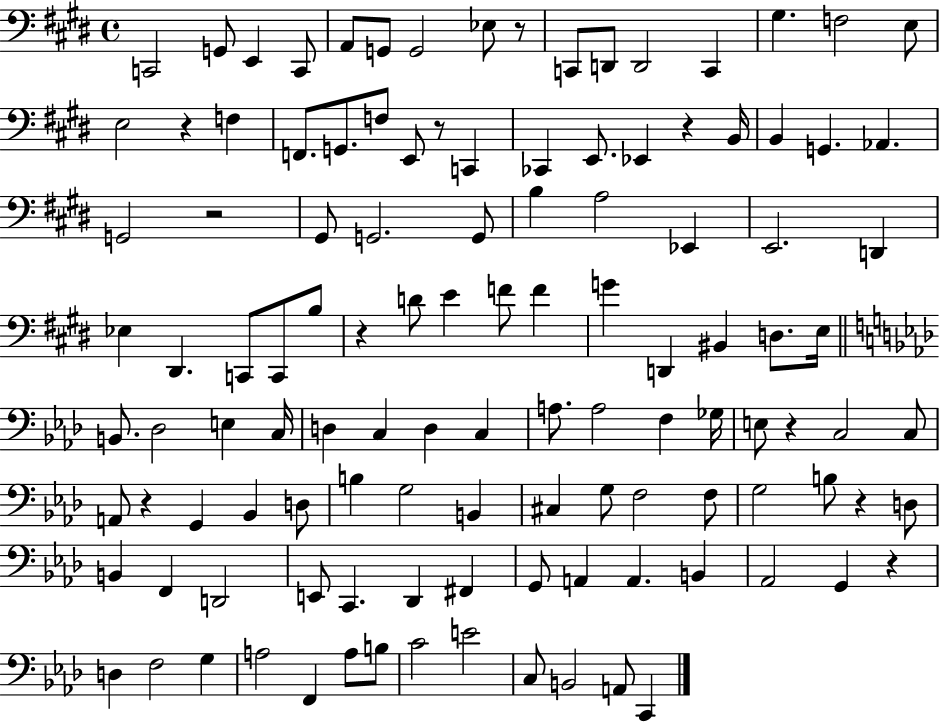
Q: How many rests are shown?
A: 10